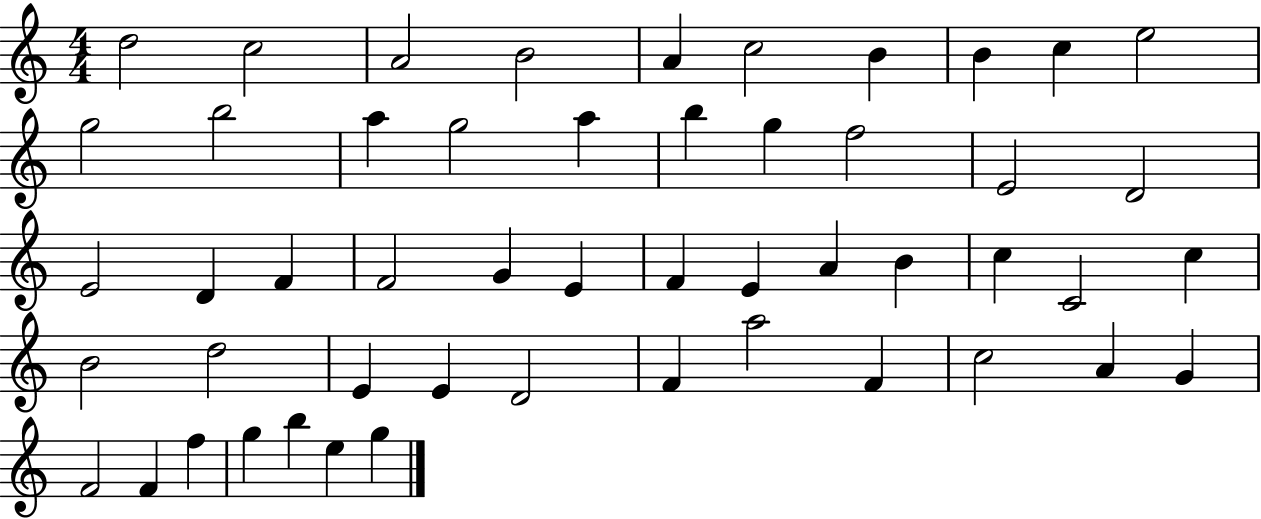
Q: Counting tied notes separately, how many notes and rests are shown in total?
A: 51